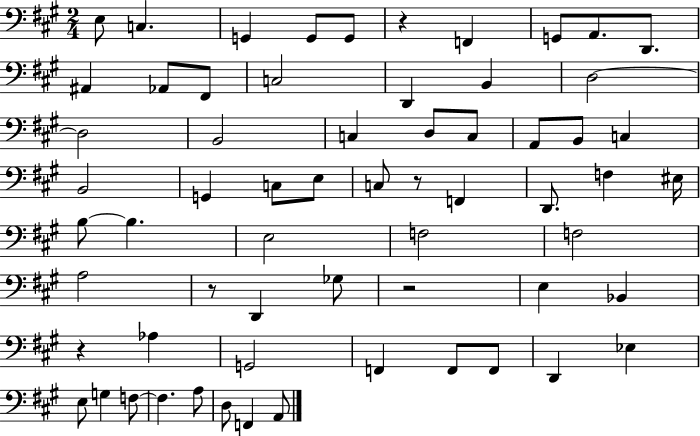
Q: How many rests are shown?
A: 5